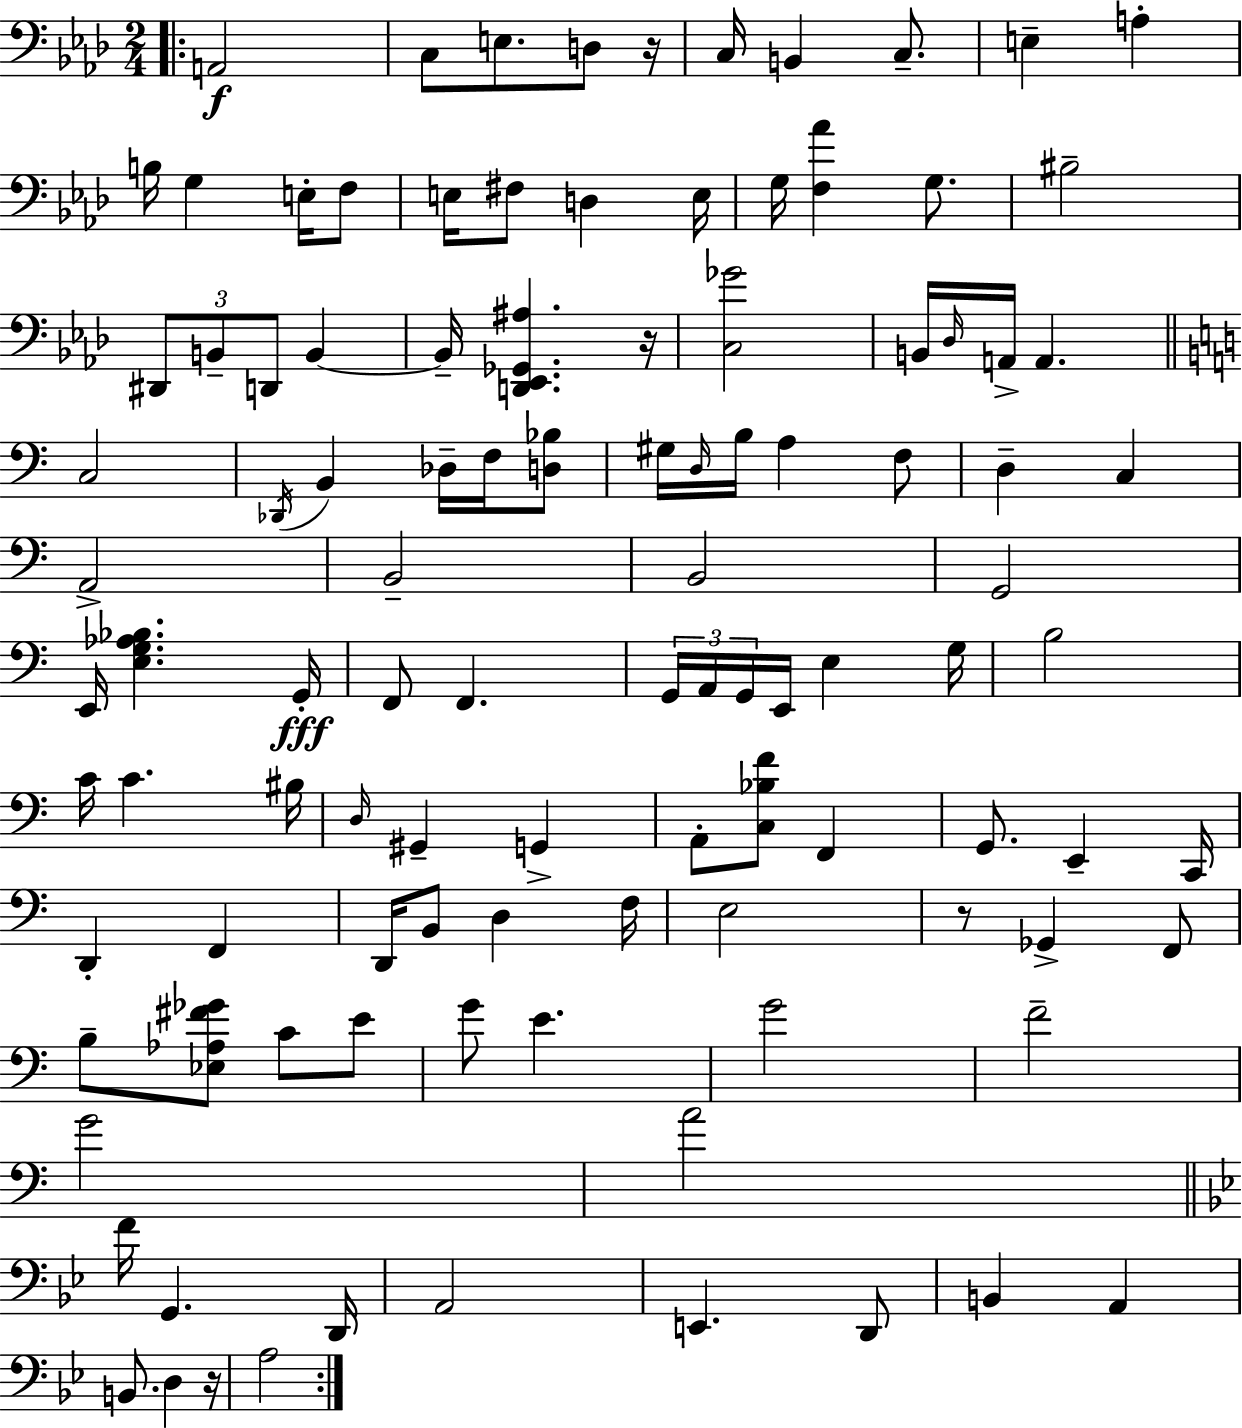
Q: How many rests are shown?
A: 4